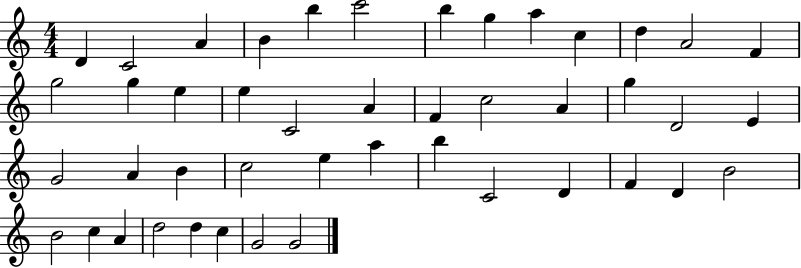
D4/q C4/h A4/q B4/q B5/q C6/h B5/q G5/q A5/q C5/q D5/q A4/h F4/q G5/h G5/q E5/q E5/q C4/h A4/q F4/q C5/h A4/q G5/q D4/h E4/q G4/h A4/q B4/q C5/h E5/q A5/q B5/q C4/h D4/q F4/q D4/q B4/h B4/h C5/q A4/q D5/h D5/q C5/q G4/h G4/h